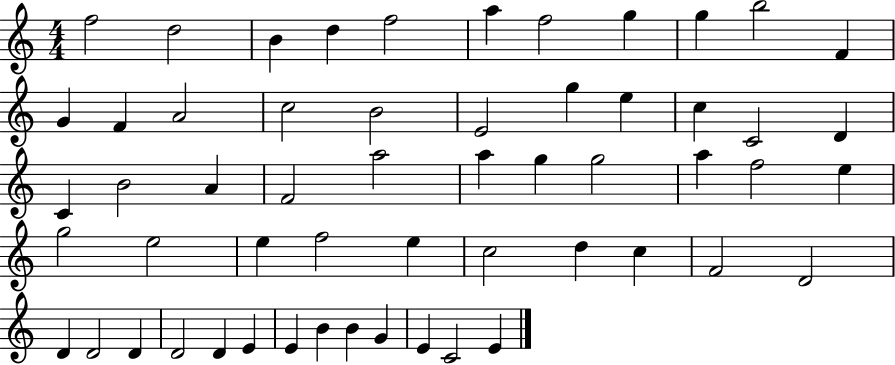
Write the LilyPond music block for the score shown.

{
  \clef treble
  \numericTimeSignature
  \time 4/4
  \key c \major
  f''2 d''2 | b'4 d''4 f''2 | a''4 f''2 g''4 | g''4 b''2 f'4 | \break g'4 f'4 a'2 | c''2 b'2 | e'2 g''4 e''4 | c''4 c'2 d'4 | \break c'4 b'2 a'4 | f'2 a''2 | a''4 g''4 g''2 | a''4 f''2 e''4 | \break g''2 e''2 | e''4 f''2 e''4 | c''2 d''4 c''4 | f'2 d'2 | \break d'4 d'2 d'4 | d'2 d'4 e'4 | e'4 b'4 b'4 g'4 | e'4 c'2 e'4 | \break \bar "|."
}